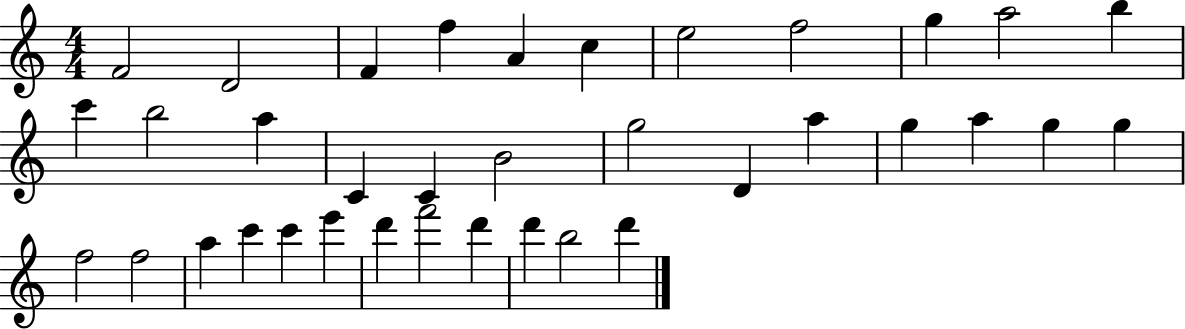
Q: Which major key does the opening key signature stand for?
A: C major